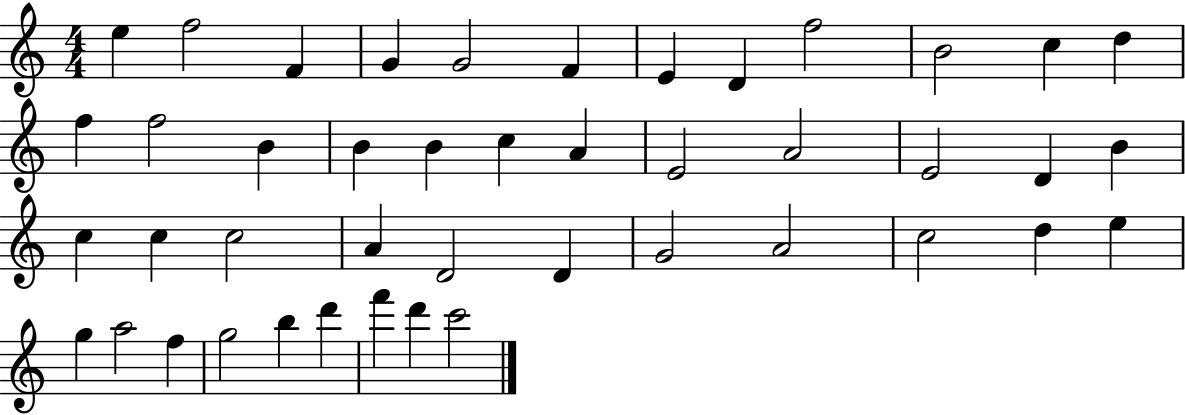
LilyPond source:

{
  \clef treble
  \numericTimeSignature
  \time 4/4
  \key c \major
  e''4 f''2 f'4 | g'4 g'2 f'4 | e'4 d'4 f''2 | b'2 c''4 d''4 | \break f''4 f''2 b'4 | b'4 b'4 c''4 a'4 | e'2 a'2 | e'2 d'4 b'4 | \break c''4 c''4 c''2 | a'4 d'2 d'4 | g'2 a'2 | c''2 d''4 e''4 | \break g''4 a''2 f''4 | g''2 b''4 d'''4 | f'''4 d'''4 c'''2 | \bar "|."
}